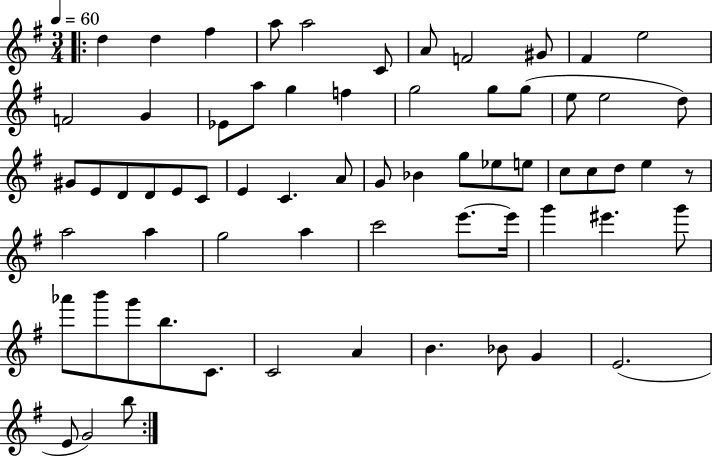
X:1
T:
M:3/4
L:1/8
Q:1/4=60
K:G
|: d2 d2 f2 | a a4 C | A =F4 ^G | F2 e4 |
=F4 G2 | _E a g2 =f2 | g4 g (g | e e4 d) |
^G E D D E C | E2 C3 A | G _B2 g _e =e | c c d e2 z |
a4 a2 | g4 a2 | c'4 e'3/2- e'/2 | g'2 ^e'3 g' |
_a' b' g' b3/2 C3/2 | C4 A2 | B3 _B G2 | (E6 |
E G4) b :|